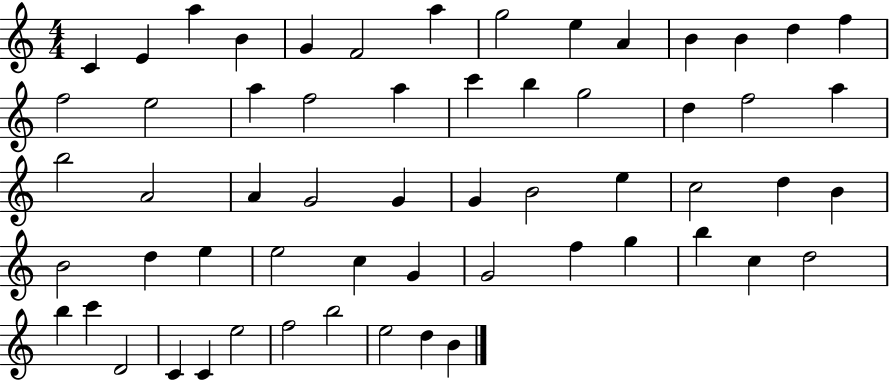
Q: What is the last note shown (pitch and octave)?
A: B4